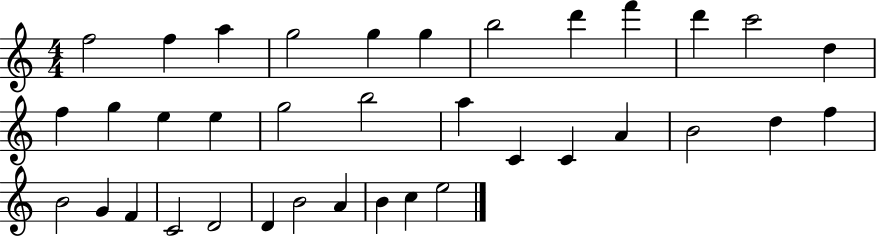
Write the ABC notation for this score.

X:1
T:
M:4/4
L:1/8
K:C
f4 f2 a2 | g4 g2 g2 | b4 d'2 f'2 | d'2 c'4 d2 |
f2 g2 e2 e2 | g4 b4 | a2 C2 C2 A2 | B4 d2 f2 |
B4 G2 F2 | C4 D4 | D2 B4 A2 | B2 c2 e4 |]